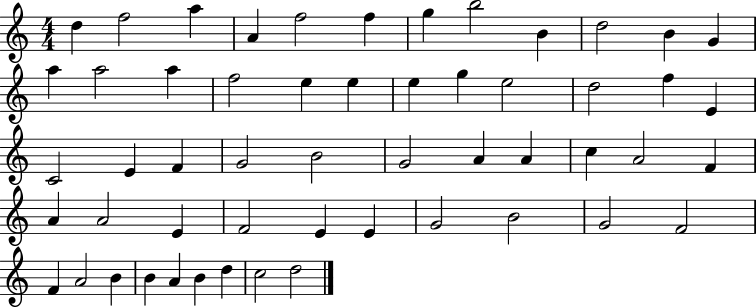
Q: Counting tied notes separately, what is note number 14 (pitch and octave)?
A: A5